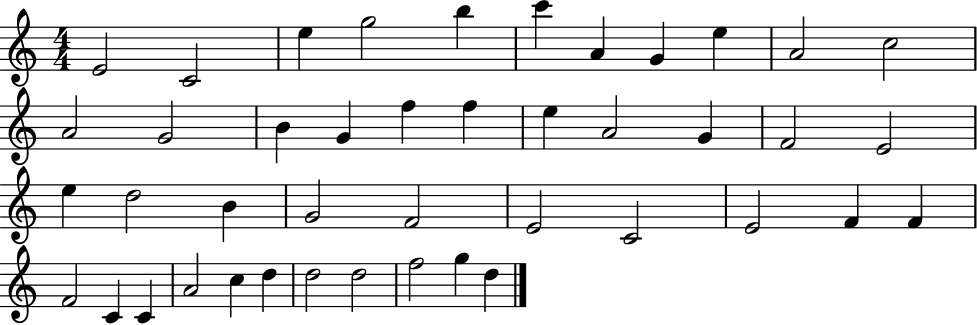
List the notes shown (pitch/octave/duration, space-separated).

E4/h C4/h E5/q G5/h B5/q C6/q A4/q G4/q E5/q A4/h C5/h A4/h G4/h B4/q G4/q F5/q F5/q E5/q A4/h G4/q F4/h E4/h E5/q D5/h B4/q G4/h F4/h E4/h C4/h E4/h F4/q F4/q F4/h C4/q C4/q A4/h C5/q D5/q D5/h D5/h F5/h G5/q D5/q